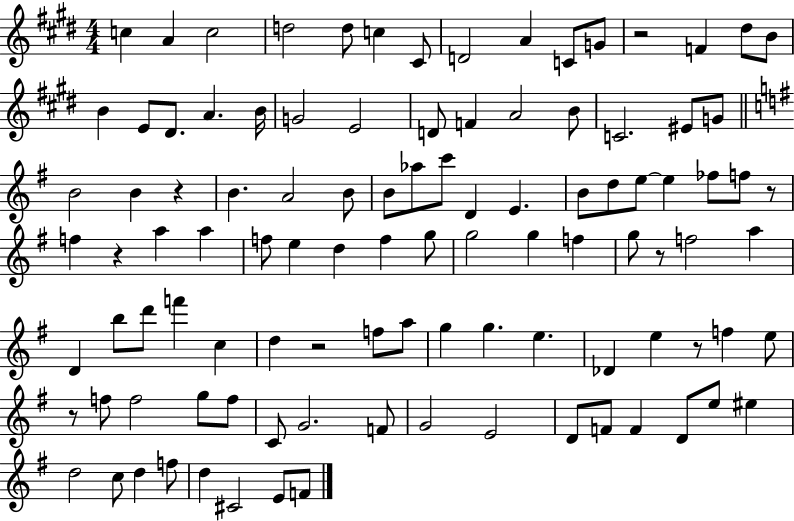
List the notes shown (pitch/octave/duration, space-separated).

C5/q A4/q C5/h D5/h D5/e C5/q C#4/e D4/h A4/q C4/e G4/e R/h F4/q D#5/e B4/e B4/q E4/e D#4/e. A4/q. B4/s G4/h E4/h D4/e F4/q A4/h B4/e C4/h. E#4/e G4/e B4/h B4/q R/q B4/q. A4/h B4/e B4/e Ab5/e C6/e D4/q E4/q. B4/e D5/e E5/e E5/q Fb5/e F5/e R/e F5/q R/q A5/q A5/q F5/e E5/q D5/q F5/q G5/e G5/h G5/q F5/q G5/e R/e F5/h A5/q D4/q B5/e D6/e F6/q C5/q D5/q R/h F5/e A5/e G5/q G5/q. E5/q. Db4/q E5/q R/e F5/q E5/e R/e F5/e F5/h G5/e F5/e C4/e G4/h. F4/e G4/h E4/h D4/e F4/e F4/q D4/e E5/e E#5/q D5/h C5/e D5/q F5/e D5/q C#4/h E4/e F4/e